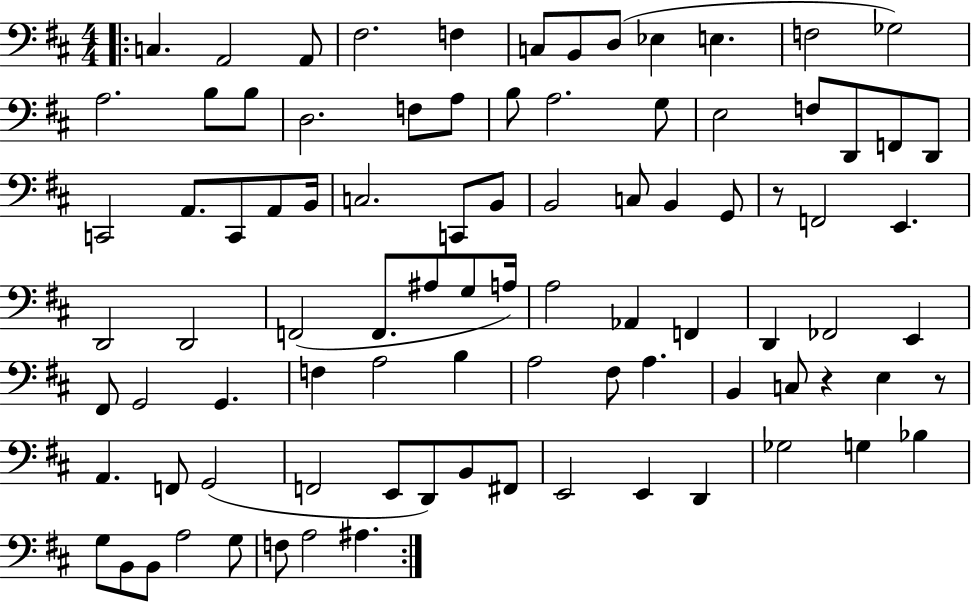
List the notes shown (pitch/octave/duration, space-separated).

C3/q. A2/h A2/e F#3/h. F3/q C3/e B2/e D3/e Eb3/q E3/q. F3/h Gb3/h A3/h. B3/e B3/e D3/h. F3/e A3/e B3/e A3/h. G3/e E3/h F3/e D2/e F2/e D2/e C2/h A2/e. C2/e A2/e B2/s C3/h. C2/e B2/e B2/h C3/e B2/q G2/e R/e F2/h E2/q. D2/h D2/h F2/h F2/e. A#3/e G3/e A3/s A3/h Ab2/q F2/q D2/q Fb2/h E2/q F#2/e G2/h G2/q. F3/q A3/h B3/q A3/h F#3/e A3/q. B2/q C3/e R/q E3/q R/e A2/q. F2/e G2/h F2/h E2/e D2/e B2/e F#2/e E2/h E2/q D2/q Gb3/h G3/q Bb3/q G3/e B2/e B2/e A3/h G3/e F3/e A3/h A#3/q.